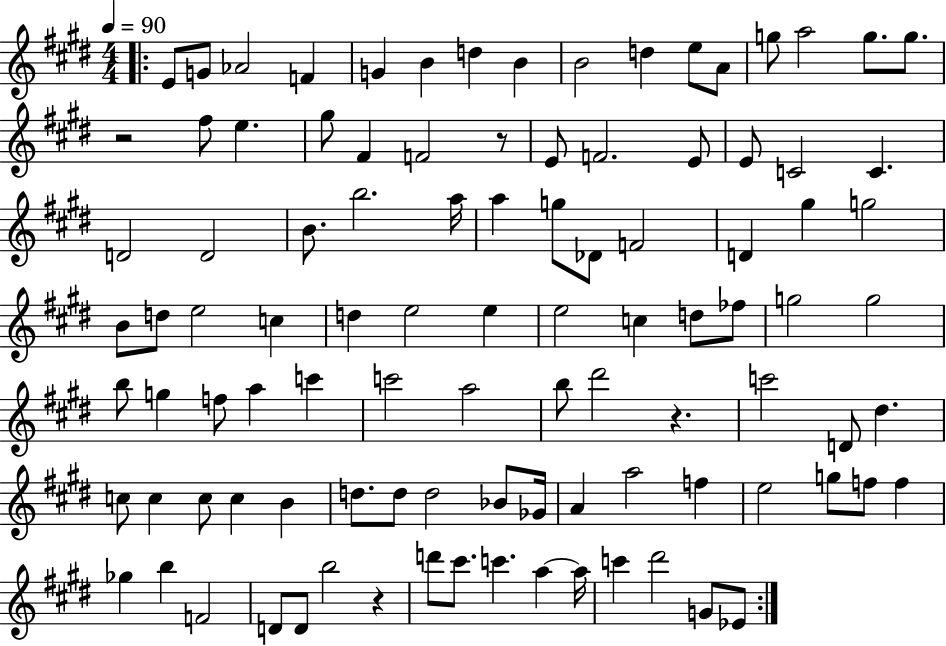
E4/e G4/e Ab4/h F4/q G4/q B4/q D5/q B4/q B4/h D5/q E5/e A4/e G5/e A5/h G5/e. G5/e. R/h F#5/e E5/q. G#5/e F#4/q F4/h R/e E4/e F4/h. E4/e E4/e C4/h C4/q. D4/h D4/h B4/e. B5/h. A5/s A5/q G5/e Db4/e F4/h D4/q G#5/q G5/h B4/e D5/e E5/h C5/q D5/q E5/h E5/q E5/h C5/q D5/e Fb5/e G5/h G5/h B5/e G5/q F5/e A5/q C6/q C6/h A5/h B5/e D#6/h R/q. C6/h D4/e D#5/q. C5/e C5/q C5/e C5/q B4/q D5/e. D5/e D5/h Bb4/e Gb4/s A4/q A5/h F5/q E5/h G5/e F5/e F5/q Gb5/q B5/q F4/h D4/e D4/e B5/h R/q D6/e C#6/e. C6/q. A5/q A5/s C6/q D#6/h G4/e Eb4/e